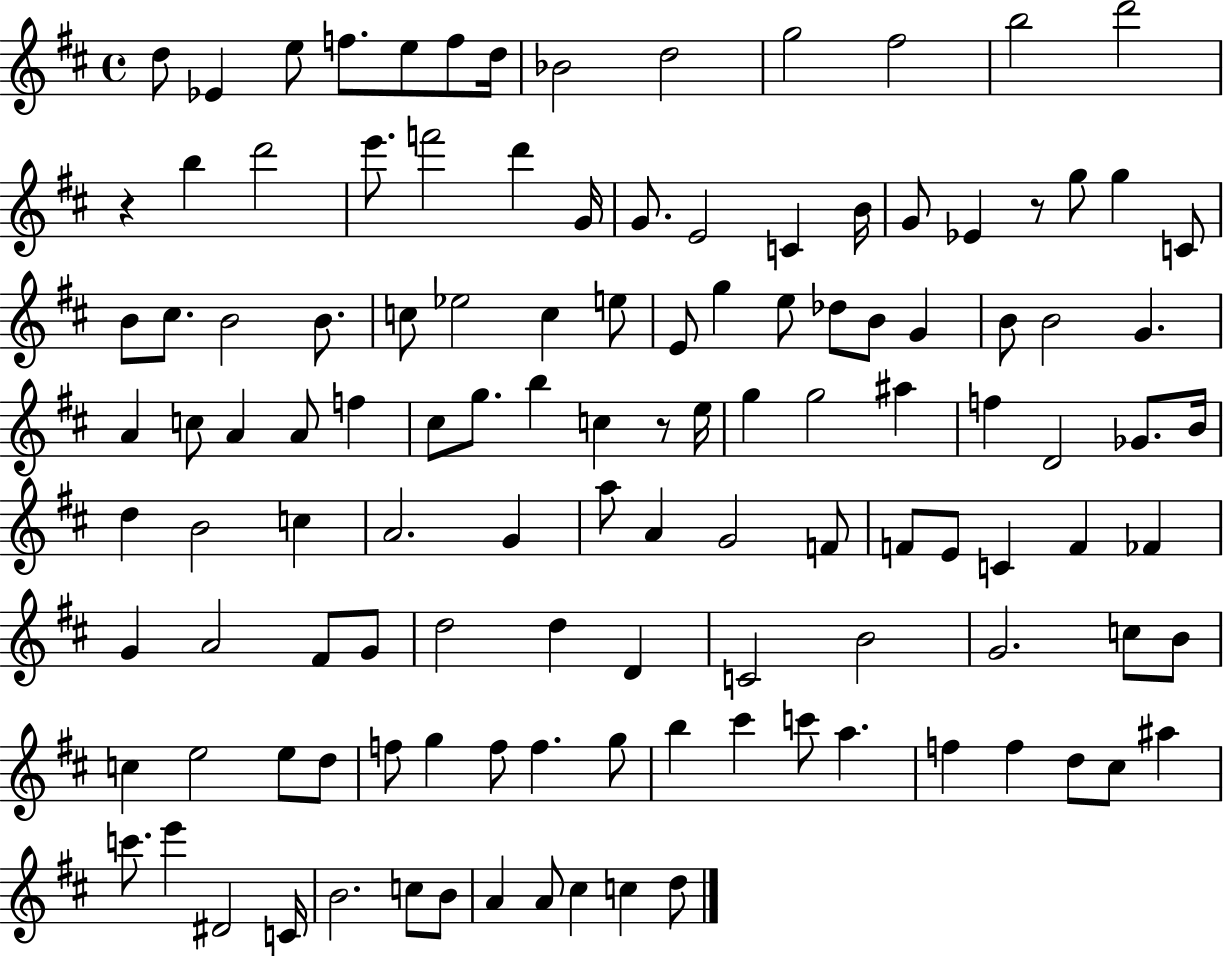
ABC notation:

X:1
T:
M:C
L:1/8
K:D
d _E2 =e =f3/2 =e =f d/2 | _B4 d4 | g4 f4 | b4 d'4 |
z2 b2 d'4 | e'3/2 =f'4 d'2 G/2 | G3/2 E4 =C2 B/2 | G _E2 z g g2 =C |
B c3/2 B4 B3/2 | =c _e4 =c2 =e | E g2 e _d B G2 | B B4 G3 |
A2 =c A2 A =f2 | c g3/2 b2 =c2 z e/2 | g2 g4 ^a2 | =f2 D4 _G3/2 B/2 |
d2 B4 =c2 | A6 G2 | a A2 G4 =F | =F E =C2 =F2 _F2 |
G2 A4 F G | d4 d2 D2 | =C4 B4 | G6 =c B |
=c2 e4 e d | =f g2 =f =f3 g | b2 c'2 =c' a3 | =f2 =f2 d c ^a2 |
=c'3/2 e'2 ^D4 =C/2 | B6 =c B | A2 A c2 =c2 d |]